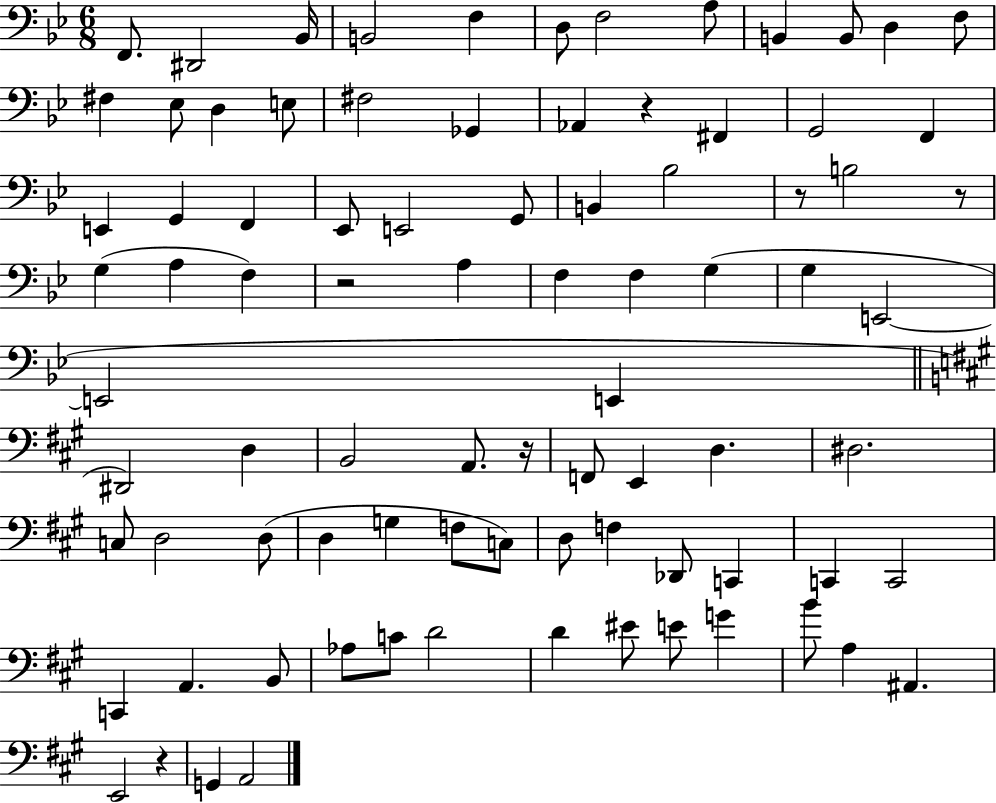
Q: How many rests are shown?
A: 6